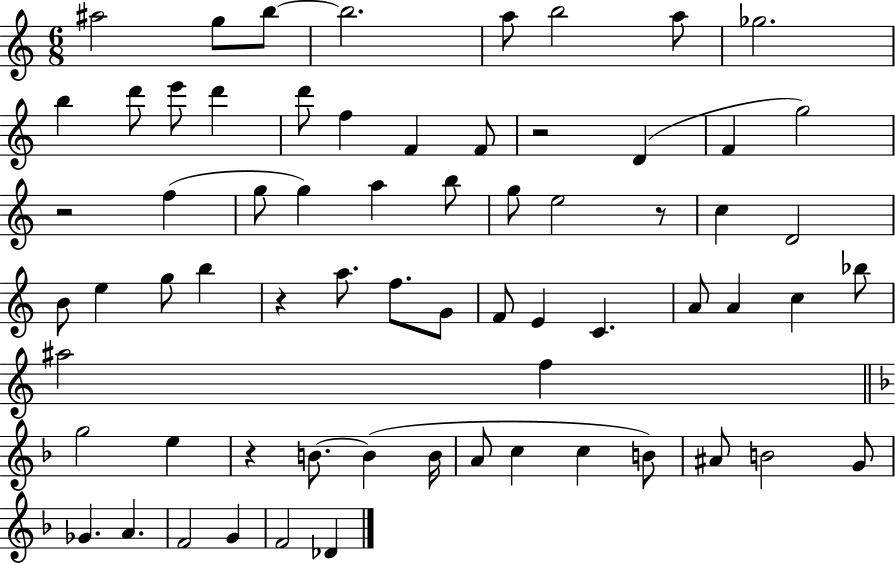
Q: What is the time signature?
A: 6/8